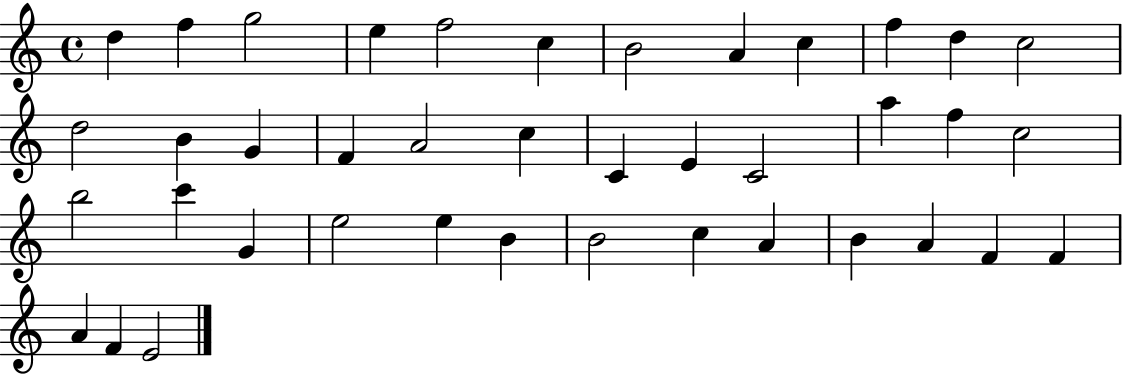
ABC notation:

X:1
T:
M:C
L:1/8
K:C
d2 f2 g4 | e2 f4 c2 | B4 A2 c2 | f2 d2 c4 |
d4 B2 G2 | F2 A4 c2 | C2 E2 C4 | a2 f2 c4 |
b4 c'2 G2 | e4 e2 B2 | B4 c2 A2 | B2 A2 F2 F2 |
A2 F2 E4 |]